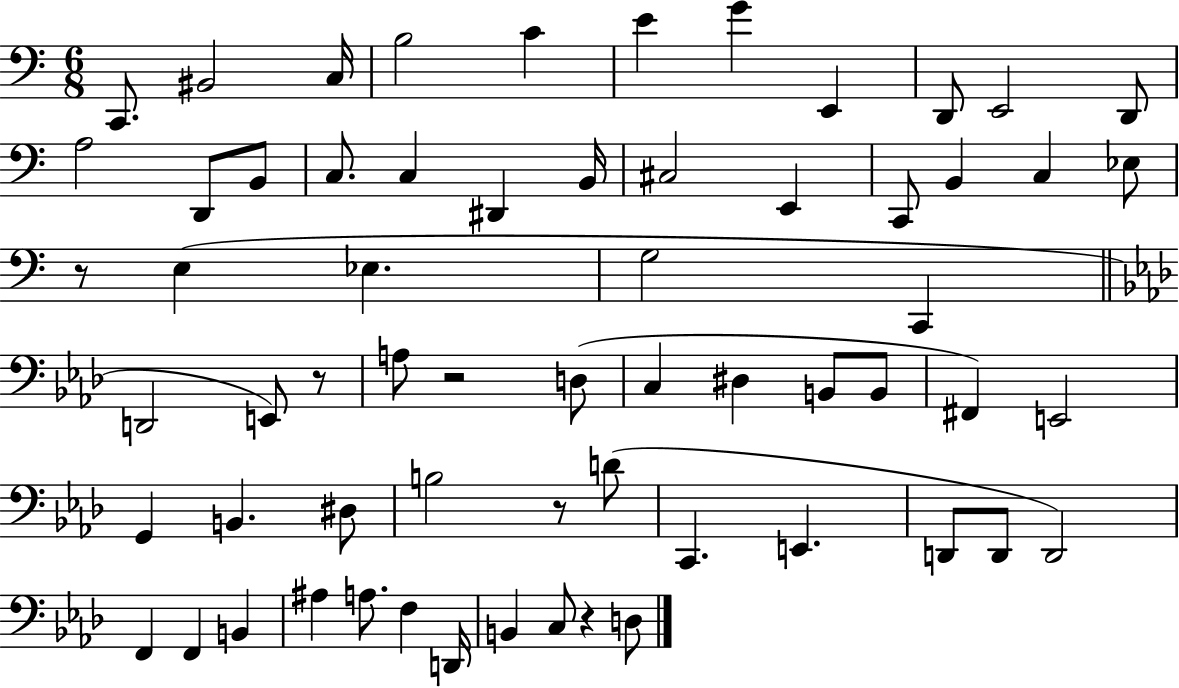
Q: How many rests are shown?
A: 5